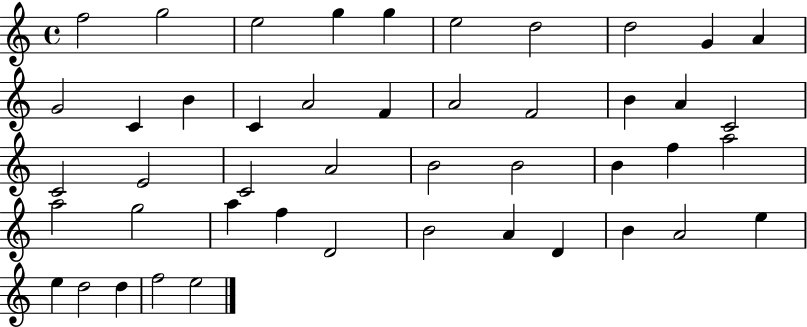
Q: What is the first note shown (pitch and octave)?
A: F5